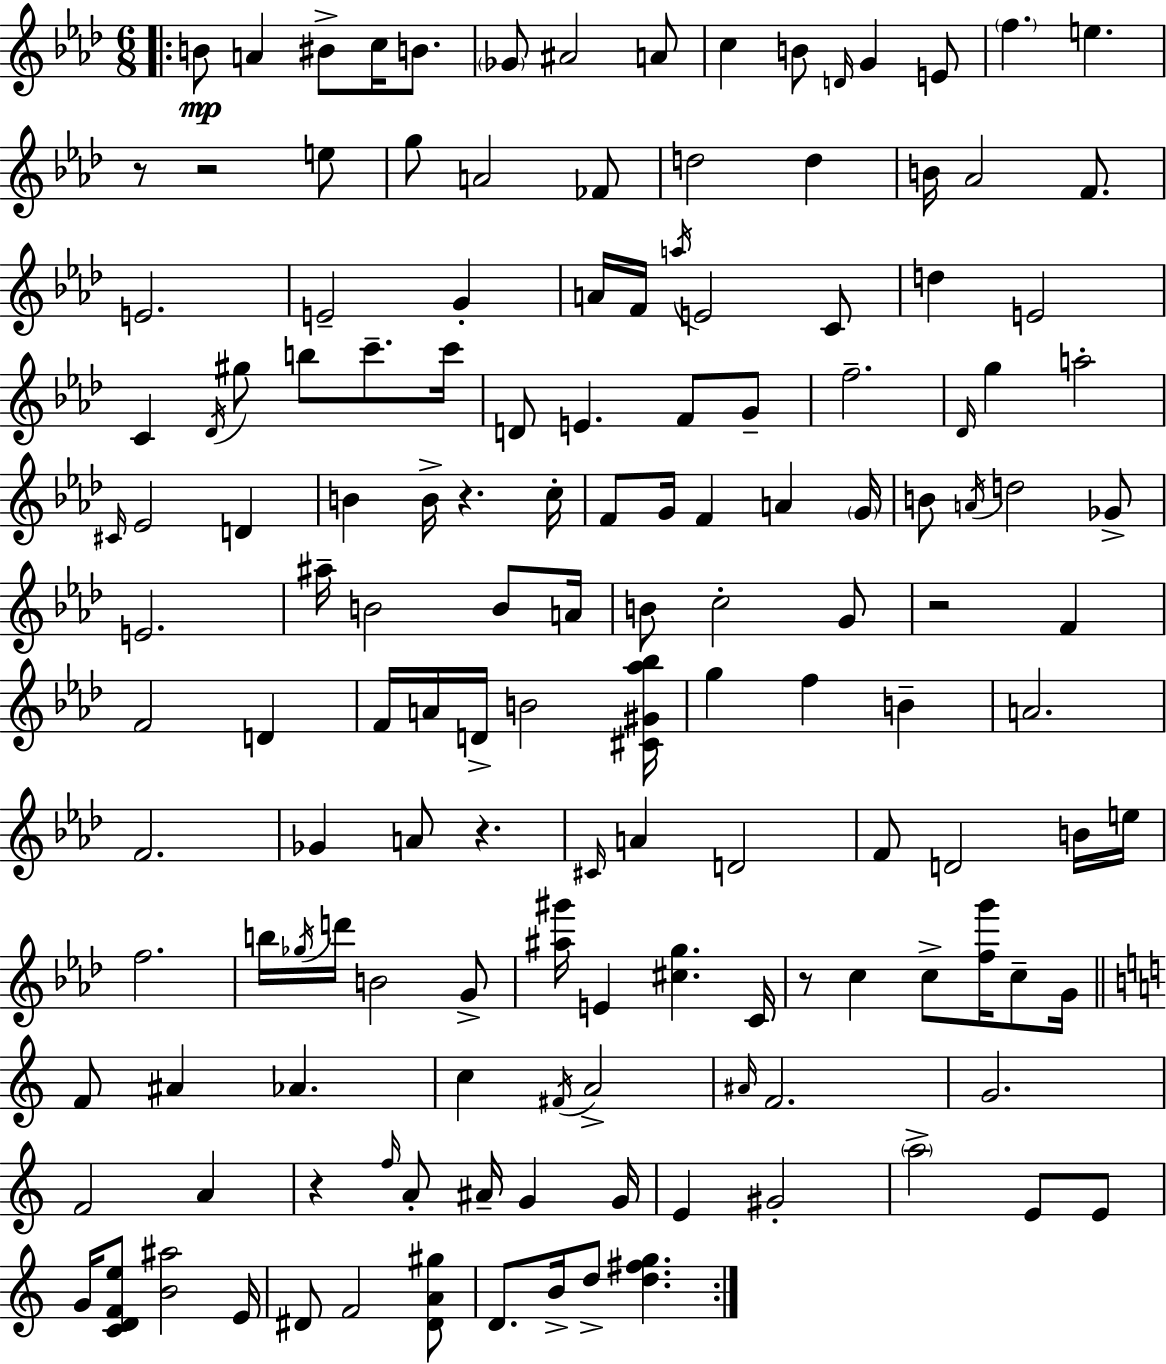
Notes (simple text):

B4/e A4/q B#4/e C5/s B4/e. Gb4/e A#4/h A4/e C5/q B4/e {D4/s} G4/q E4/e F5/q. E5/q. R/e R/h E5/e G5/e A4/h Fb4/e D5/h D5/q B4/s Ab4/h F4/e. E4/h. E4/h G4/q A4/s F4/s {A5/s} E4/h C4/e D5/q E4/h C4/q {Db4/s} G#5/e B5/e C6/e. C6/s D4/e E4/q. F4/e G4/e F5/h. {Db4/s} G5/q A5/h {C#4/s} Eb4/h D4/q B4/q B4/s R/q. C5/s F4/e G4/s F4/q A4/q G4/s B4/e {A4/s} D5/h Gb4/e E4/h. A#5/s B4/h B4/e A4/s B4/e C5/h G4/e R/h F4/q F4/h D4/q F4/s A4/s D4/s B4/h [C#4,G#4,Ab5,Bb5]/s G5/q F5/q B4/q A4/h. F4/h. Gb4/q A4/e R/q. {C#4/s} A4/q D4/h F4/e D4/h B4/s E5/s F5/h. B5/s {Gb5/s} D6/s B4/h G4/e [A#5,G#6]/s E4/q [C#5,G5]/q. C4/s R/e C5/q C5/e [F5,G6]/s C5/e G4/s F4/e A#4/q Ab4/q. C5/q {F#4/s} A4/h {A#4/s} F4/h. G4/h. F4/h A4/q R/q {F5/s} A4/e A#4/s G4/q G4/s E4/q G#4/h A5/h E4/e E4/e G4/s [C4,D4,F4,E5]/e [B4,A#5]/h E4/s D#4/e F4/h [D#4,A4,G#5]/e D4/e. B4/s D5/e [D5,F#5,G5]/q.